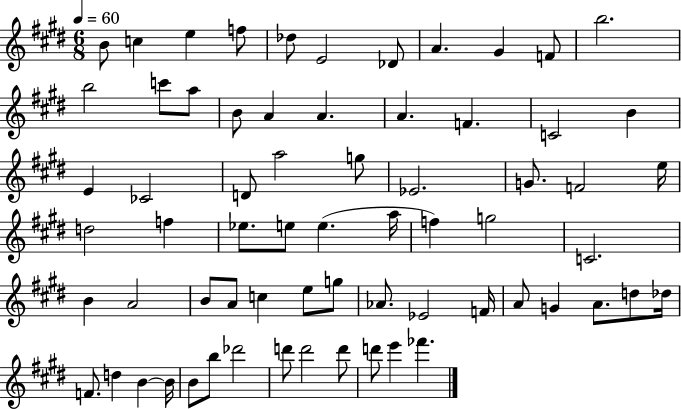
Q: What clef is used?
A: treble